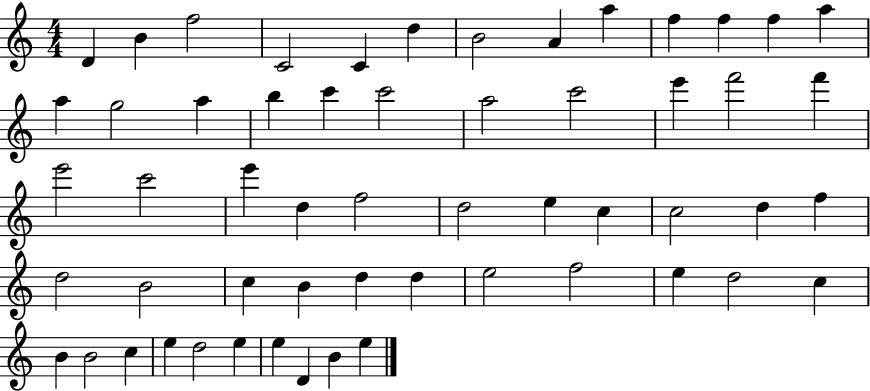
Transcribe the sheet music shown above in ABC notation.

X:1
T:
M:4/4
L:1/8
K:C
D2 B2 f4 | C4 C2 d2 | B4 A2 a2 | f2 f2 f2 a2 |
a2 g4 a2 | b2 c'2 c'4 | a4 c'4 | e'2 f'4 f'2 |
e'4 c'4 | e'2 d2 f4 | d4 e2 c2 | c4 d2 f2 |
d4 B4 | c2 B2 d2 d2 | e4 f4 | e2 d4 c2 |
B2 B4 c2 | e2 d4 e2 | e2 D2 B2 e2 |]